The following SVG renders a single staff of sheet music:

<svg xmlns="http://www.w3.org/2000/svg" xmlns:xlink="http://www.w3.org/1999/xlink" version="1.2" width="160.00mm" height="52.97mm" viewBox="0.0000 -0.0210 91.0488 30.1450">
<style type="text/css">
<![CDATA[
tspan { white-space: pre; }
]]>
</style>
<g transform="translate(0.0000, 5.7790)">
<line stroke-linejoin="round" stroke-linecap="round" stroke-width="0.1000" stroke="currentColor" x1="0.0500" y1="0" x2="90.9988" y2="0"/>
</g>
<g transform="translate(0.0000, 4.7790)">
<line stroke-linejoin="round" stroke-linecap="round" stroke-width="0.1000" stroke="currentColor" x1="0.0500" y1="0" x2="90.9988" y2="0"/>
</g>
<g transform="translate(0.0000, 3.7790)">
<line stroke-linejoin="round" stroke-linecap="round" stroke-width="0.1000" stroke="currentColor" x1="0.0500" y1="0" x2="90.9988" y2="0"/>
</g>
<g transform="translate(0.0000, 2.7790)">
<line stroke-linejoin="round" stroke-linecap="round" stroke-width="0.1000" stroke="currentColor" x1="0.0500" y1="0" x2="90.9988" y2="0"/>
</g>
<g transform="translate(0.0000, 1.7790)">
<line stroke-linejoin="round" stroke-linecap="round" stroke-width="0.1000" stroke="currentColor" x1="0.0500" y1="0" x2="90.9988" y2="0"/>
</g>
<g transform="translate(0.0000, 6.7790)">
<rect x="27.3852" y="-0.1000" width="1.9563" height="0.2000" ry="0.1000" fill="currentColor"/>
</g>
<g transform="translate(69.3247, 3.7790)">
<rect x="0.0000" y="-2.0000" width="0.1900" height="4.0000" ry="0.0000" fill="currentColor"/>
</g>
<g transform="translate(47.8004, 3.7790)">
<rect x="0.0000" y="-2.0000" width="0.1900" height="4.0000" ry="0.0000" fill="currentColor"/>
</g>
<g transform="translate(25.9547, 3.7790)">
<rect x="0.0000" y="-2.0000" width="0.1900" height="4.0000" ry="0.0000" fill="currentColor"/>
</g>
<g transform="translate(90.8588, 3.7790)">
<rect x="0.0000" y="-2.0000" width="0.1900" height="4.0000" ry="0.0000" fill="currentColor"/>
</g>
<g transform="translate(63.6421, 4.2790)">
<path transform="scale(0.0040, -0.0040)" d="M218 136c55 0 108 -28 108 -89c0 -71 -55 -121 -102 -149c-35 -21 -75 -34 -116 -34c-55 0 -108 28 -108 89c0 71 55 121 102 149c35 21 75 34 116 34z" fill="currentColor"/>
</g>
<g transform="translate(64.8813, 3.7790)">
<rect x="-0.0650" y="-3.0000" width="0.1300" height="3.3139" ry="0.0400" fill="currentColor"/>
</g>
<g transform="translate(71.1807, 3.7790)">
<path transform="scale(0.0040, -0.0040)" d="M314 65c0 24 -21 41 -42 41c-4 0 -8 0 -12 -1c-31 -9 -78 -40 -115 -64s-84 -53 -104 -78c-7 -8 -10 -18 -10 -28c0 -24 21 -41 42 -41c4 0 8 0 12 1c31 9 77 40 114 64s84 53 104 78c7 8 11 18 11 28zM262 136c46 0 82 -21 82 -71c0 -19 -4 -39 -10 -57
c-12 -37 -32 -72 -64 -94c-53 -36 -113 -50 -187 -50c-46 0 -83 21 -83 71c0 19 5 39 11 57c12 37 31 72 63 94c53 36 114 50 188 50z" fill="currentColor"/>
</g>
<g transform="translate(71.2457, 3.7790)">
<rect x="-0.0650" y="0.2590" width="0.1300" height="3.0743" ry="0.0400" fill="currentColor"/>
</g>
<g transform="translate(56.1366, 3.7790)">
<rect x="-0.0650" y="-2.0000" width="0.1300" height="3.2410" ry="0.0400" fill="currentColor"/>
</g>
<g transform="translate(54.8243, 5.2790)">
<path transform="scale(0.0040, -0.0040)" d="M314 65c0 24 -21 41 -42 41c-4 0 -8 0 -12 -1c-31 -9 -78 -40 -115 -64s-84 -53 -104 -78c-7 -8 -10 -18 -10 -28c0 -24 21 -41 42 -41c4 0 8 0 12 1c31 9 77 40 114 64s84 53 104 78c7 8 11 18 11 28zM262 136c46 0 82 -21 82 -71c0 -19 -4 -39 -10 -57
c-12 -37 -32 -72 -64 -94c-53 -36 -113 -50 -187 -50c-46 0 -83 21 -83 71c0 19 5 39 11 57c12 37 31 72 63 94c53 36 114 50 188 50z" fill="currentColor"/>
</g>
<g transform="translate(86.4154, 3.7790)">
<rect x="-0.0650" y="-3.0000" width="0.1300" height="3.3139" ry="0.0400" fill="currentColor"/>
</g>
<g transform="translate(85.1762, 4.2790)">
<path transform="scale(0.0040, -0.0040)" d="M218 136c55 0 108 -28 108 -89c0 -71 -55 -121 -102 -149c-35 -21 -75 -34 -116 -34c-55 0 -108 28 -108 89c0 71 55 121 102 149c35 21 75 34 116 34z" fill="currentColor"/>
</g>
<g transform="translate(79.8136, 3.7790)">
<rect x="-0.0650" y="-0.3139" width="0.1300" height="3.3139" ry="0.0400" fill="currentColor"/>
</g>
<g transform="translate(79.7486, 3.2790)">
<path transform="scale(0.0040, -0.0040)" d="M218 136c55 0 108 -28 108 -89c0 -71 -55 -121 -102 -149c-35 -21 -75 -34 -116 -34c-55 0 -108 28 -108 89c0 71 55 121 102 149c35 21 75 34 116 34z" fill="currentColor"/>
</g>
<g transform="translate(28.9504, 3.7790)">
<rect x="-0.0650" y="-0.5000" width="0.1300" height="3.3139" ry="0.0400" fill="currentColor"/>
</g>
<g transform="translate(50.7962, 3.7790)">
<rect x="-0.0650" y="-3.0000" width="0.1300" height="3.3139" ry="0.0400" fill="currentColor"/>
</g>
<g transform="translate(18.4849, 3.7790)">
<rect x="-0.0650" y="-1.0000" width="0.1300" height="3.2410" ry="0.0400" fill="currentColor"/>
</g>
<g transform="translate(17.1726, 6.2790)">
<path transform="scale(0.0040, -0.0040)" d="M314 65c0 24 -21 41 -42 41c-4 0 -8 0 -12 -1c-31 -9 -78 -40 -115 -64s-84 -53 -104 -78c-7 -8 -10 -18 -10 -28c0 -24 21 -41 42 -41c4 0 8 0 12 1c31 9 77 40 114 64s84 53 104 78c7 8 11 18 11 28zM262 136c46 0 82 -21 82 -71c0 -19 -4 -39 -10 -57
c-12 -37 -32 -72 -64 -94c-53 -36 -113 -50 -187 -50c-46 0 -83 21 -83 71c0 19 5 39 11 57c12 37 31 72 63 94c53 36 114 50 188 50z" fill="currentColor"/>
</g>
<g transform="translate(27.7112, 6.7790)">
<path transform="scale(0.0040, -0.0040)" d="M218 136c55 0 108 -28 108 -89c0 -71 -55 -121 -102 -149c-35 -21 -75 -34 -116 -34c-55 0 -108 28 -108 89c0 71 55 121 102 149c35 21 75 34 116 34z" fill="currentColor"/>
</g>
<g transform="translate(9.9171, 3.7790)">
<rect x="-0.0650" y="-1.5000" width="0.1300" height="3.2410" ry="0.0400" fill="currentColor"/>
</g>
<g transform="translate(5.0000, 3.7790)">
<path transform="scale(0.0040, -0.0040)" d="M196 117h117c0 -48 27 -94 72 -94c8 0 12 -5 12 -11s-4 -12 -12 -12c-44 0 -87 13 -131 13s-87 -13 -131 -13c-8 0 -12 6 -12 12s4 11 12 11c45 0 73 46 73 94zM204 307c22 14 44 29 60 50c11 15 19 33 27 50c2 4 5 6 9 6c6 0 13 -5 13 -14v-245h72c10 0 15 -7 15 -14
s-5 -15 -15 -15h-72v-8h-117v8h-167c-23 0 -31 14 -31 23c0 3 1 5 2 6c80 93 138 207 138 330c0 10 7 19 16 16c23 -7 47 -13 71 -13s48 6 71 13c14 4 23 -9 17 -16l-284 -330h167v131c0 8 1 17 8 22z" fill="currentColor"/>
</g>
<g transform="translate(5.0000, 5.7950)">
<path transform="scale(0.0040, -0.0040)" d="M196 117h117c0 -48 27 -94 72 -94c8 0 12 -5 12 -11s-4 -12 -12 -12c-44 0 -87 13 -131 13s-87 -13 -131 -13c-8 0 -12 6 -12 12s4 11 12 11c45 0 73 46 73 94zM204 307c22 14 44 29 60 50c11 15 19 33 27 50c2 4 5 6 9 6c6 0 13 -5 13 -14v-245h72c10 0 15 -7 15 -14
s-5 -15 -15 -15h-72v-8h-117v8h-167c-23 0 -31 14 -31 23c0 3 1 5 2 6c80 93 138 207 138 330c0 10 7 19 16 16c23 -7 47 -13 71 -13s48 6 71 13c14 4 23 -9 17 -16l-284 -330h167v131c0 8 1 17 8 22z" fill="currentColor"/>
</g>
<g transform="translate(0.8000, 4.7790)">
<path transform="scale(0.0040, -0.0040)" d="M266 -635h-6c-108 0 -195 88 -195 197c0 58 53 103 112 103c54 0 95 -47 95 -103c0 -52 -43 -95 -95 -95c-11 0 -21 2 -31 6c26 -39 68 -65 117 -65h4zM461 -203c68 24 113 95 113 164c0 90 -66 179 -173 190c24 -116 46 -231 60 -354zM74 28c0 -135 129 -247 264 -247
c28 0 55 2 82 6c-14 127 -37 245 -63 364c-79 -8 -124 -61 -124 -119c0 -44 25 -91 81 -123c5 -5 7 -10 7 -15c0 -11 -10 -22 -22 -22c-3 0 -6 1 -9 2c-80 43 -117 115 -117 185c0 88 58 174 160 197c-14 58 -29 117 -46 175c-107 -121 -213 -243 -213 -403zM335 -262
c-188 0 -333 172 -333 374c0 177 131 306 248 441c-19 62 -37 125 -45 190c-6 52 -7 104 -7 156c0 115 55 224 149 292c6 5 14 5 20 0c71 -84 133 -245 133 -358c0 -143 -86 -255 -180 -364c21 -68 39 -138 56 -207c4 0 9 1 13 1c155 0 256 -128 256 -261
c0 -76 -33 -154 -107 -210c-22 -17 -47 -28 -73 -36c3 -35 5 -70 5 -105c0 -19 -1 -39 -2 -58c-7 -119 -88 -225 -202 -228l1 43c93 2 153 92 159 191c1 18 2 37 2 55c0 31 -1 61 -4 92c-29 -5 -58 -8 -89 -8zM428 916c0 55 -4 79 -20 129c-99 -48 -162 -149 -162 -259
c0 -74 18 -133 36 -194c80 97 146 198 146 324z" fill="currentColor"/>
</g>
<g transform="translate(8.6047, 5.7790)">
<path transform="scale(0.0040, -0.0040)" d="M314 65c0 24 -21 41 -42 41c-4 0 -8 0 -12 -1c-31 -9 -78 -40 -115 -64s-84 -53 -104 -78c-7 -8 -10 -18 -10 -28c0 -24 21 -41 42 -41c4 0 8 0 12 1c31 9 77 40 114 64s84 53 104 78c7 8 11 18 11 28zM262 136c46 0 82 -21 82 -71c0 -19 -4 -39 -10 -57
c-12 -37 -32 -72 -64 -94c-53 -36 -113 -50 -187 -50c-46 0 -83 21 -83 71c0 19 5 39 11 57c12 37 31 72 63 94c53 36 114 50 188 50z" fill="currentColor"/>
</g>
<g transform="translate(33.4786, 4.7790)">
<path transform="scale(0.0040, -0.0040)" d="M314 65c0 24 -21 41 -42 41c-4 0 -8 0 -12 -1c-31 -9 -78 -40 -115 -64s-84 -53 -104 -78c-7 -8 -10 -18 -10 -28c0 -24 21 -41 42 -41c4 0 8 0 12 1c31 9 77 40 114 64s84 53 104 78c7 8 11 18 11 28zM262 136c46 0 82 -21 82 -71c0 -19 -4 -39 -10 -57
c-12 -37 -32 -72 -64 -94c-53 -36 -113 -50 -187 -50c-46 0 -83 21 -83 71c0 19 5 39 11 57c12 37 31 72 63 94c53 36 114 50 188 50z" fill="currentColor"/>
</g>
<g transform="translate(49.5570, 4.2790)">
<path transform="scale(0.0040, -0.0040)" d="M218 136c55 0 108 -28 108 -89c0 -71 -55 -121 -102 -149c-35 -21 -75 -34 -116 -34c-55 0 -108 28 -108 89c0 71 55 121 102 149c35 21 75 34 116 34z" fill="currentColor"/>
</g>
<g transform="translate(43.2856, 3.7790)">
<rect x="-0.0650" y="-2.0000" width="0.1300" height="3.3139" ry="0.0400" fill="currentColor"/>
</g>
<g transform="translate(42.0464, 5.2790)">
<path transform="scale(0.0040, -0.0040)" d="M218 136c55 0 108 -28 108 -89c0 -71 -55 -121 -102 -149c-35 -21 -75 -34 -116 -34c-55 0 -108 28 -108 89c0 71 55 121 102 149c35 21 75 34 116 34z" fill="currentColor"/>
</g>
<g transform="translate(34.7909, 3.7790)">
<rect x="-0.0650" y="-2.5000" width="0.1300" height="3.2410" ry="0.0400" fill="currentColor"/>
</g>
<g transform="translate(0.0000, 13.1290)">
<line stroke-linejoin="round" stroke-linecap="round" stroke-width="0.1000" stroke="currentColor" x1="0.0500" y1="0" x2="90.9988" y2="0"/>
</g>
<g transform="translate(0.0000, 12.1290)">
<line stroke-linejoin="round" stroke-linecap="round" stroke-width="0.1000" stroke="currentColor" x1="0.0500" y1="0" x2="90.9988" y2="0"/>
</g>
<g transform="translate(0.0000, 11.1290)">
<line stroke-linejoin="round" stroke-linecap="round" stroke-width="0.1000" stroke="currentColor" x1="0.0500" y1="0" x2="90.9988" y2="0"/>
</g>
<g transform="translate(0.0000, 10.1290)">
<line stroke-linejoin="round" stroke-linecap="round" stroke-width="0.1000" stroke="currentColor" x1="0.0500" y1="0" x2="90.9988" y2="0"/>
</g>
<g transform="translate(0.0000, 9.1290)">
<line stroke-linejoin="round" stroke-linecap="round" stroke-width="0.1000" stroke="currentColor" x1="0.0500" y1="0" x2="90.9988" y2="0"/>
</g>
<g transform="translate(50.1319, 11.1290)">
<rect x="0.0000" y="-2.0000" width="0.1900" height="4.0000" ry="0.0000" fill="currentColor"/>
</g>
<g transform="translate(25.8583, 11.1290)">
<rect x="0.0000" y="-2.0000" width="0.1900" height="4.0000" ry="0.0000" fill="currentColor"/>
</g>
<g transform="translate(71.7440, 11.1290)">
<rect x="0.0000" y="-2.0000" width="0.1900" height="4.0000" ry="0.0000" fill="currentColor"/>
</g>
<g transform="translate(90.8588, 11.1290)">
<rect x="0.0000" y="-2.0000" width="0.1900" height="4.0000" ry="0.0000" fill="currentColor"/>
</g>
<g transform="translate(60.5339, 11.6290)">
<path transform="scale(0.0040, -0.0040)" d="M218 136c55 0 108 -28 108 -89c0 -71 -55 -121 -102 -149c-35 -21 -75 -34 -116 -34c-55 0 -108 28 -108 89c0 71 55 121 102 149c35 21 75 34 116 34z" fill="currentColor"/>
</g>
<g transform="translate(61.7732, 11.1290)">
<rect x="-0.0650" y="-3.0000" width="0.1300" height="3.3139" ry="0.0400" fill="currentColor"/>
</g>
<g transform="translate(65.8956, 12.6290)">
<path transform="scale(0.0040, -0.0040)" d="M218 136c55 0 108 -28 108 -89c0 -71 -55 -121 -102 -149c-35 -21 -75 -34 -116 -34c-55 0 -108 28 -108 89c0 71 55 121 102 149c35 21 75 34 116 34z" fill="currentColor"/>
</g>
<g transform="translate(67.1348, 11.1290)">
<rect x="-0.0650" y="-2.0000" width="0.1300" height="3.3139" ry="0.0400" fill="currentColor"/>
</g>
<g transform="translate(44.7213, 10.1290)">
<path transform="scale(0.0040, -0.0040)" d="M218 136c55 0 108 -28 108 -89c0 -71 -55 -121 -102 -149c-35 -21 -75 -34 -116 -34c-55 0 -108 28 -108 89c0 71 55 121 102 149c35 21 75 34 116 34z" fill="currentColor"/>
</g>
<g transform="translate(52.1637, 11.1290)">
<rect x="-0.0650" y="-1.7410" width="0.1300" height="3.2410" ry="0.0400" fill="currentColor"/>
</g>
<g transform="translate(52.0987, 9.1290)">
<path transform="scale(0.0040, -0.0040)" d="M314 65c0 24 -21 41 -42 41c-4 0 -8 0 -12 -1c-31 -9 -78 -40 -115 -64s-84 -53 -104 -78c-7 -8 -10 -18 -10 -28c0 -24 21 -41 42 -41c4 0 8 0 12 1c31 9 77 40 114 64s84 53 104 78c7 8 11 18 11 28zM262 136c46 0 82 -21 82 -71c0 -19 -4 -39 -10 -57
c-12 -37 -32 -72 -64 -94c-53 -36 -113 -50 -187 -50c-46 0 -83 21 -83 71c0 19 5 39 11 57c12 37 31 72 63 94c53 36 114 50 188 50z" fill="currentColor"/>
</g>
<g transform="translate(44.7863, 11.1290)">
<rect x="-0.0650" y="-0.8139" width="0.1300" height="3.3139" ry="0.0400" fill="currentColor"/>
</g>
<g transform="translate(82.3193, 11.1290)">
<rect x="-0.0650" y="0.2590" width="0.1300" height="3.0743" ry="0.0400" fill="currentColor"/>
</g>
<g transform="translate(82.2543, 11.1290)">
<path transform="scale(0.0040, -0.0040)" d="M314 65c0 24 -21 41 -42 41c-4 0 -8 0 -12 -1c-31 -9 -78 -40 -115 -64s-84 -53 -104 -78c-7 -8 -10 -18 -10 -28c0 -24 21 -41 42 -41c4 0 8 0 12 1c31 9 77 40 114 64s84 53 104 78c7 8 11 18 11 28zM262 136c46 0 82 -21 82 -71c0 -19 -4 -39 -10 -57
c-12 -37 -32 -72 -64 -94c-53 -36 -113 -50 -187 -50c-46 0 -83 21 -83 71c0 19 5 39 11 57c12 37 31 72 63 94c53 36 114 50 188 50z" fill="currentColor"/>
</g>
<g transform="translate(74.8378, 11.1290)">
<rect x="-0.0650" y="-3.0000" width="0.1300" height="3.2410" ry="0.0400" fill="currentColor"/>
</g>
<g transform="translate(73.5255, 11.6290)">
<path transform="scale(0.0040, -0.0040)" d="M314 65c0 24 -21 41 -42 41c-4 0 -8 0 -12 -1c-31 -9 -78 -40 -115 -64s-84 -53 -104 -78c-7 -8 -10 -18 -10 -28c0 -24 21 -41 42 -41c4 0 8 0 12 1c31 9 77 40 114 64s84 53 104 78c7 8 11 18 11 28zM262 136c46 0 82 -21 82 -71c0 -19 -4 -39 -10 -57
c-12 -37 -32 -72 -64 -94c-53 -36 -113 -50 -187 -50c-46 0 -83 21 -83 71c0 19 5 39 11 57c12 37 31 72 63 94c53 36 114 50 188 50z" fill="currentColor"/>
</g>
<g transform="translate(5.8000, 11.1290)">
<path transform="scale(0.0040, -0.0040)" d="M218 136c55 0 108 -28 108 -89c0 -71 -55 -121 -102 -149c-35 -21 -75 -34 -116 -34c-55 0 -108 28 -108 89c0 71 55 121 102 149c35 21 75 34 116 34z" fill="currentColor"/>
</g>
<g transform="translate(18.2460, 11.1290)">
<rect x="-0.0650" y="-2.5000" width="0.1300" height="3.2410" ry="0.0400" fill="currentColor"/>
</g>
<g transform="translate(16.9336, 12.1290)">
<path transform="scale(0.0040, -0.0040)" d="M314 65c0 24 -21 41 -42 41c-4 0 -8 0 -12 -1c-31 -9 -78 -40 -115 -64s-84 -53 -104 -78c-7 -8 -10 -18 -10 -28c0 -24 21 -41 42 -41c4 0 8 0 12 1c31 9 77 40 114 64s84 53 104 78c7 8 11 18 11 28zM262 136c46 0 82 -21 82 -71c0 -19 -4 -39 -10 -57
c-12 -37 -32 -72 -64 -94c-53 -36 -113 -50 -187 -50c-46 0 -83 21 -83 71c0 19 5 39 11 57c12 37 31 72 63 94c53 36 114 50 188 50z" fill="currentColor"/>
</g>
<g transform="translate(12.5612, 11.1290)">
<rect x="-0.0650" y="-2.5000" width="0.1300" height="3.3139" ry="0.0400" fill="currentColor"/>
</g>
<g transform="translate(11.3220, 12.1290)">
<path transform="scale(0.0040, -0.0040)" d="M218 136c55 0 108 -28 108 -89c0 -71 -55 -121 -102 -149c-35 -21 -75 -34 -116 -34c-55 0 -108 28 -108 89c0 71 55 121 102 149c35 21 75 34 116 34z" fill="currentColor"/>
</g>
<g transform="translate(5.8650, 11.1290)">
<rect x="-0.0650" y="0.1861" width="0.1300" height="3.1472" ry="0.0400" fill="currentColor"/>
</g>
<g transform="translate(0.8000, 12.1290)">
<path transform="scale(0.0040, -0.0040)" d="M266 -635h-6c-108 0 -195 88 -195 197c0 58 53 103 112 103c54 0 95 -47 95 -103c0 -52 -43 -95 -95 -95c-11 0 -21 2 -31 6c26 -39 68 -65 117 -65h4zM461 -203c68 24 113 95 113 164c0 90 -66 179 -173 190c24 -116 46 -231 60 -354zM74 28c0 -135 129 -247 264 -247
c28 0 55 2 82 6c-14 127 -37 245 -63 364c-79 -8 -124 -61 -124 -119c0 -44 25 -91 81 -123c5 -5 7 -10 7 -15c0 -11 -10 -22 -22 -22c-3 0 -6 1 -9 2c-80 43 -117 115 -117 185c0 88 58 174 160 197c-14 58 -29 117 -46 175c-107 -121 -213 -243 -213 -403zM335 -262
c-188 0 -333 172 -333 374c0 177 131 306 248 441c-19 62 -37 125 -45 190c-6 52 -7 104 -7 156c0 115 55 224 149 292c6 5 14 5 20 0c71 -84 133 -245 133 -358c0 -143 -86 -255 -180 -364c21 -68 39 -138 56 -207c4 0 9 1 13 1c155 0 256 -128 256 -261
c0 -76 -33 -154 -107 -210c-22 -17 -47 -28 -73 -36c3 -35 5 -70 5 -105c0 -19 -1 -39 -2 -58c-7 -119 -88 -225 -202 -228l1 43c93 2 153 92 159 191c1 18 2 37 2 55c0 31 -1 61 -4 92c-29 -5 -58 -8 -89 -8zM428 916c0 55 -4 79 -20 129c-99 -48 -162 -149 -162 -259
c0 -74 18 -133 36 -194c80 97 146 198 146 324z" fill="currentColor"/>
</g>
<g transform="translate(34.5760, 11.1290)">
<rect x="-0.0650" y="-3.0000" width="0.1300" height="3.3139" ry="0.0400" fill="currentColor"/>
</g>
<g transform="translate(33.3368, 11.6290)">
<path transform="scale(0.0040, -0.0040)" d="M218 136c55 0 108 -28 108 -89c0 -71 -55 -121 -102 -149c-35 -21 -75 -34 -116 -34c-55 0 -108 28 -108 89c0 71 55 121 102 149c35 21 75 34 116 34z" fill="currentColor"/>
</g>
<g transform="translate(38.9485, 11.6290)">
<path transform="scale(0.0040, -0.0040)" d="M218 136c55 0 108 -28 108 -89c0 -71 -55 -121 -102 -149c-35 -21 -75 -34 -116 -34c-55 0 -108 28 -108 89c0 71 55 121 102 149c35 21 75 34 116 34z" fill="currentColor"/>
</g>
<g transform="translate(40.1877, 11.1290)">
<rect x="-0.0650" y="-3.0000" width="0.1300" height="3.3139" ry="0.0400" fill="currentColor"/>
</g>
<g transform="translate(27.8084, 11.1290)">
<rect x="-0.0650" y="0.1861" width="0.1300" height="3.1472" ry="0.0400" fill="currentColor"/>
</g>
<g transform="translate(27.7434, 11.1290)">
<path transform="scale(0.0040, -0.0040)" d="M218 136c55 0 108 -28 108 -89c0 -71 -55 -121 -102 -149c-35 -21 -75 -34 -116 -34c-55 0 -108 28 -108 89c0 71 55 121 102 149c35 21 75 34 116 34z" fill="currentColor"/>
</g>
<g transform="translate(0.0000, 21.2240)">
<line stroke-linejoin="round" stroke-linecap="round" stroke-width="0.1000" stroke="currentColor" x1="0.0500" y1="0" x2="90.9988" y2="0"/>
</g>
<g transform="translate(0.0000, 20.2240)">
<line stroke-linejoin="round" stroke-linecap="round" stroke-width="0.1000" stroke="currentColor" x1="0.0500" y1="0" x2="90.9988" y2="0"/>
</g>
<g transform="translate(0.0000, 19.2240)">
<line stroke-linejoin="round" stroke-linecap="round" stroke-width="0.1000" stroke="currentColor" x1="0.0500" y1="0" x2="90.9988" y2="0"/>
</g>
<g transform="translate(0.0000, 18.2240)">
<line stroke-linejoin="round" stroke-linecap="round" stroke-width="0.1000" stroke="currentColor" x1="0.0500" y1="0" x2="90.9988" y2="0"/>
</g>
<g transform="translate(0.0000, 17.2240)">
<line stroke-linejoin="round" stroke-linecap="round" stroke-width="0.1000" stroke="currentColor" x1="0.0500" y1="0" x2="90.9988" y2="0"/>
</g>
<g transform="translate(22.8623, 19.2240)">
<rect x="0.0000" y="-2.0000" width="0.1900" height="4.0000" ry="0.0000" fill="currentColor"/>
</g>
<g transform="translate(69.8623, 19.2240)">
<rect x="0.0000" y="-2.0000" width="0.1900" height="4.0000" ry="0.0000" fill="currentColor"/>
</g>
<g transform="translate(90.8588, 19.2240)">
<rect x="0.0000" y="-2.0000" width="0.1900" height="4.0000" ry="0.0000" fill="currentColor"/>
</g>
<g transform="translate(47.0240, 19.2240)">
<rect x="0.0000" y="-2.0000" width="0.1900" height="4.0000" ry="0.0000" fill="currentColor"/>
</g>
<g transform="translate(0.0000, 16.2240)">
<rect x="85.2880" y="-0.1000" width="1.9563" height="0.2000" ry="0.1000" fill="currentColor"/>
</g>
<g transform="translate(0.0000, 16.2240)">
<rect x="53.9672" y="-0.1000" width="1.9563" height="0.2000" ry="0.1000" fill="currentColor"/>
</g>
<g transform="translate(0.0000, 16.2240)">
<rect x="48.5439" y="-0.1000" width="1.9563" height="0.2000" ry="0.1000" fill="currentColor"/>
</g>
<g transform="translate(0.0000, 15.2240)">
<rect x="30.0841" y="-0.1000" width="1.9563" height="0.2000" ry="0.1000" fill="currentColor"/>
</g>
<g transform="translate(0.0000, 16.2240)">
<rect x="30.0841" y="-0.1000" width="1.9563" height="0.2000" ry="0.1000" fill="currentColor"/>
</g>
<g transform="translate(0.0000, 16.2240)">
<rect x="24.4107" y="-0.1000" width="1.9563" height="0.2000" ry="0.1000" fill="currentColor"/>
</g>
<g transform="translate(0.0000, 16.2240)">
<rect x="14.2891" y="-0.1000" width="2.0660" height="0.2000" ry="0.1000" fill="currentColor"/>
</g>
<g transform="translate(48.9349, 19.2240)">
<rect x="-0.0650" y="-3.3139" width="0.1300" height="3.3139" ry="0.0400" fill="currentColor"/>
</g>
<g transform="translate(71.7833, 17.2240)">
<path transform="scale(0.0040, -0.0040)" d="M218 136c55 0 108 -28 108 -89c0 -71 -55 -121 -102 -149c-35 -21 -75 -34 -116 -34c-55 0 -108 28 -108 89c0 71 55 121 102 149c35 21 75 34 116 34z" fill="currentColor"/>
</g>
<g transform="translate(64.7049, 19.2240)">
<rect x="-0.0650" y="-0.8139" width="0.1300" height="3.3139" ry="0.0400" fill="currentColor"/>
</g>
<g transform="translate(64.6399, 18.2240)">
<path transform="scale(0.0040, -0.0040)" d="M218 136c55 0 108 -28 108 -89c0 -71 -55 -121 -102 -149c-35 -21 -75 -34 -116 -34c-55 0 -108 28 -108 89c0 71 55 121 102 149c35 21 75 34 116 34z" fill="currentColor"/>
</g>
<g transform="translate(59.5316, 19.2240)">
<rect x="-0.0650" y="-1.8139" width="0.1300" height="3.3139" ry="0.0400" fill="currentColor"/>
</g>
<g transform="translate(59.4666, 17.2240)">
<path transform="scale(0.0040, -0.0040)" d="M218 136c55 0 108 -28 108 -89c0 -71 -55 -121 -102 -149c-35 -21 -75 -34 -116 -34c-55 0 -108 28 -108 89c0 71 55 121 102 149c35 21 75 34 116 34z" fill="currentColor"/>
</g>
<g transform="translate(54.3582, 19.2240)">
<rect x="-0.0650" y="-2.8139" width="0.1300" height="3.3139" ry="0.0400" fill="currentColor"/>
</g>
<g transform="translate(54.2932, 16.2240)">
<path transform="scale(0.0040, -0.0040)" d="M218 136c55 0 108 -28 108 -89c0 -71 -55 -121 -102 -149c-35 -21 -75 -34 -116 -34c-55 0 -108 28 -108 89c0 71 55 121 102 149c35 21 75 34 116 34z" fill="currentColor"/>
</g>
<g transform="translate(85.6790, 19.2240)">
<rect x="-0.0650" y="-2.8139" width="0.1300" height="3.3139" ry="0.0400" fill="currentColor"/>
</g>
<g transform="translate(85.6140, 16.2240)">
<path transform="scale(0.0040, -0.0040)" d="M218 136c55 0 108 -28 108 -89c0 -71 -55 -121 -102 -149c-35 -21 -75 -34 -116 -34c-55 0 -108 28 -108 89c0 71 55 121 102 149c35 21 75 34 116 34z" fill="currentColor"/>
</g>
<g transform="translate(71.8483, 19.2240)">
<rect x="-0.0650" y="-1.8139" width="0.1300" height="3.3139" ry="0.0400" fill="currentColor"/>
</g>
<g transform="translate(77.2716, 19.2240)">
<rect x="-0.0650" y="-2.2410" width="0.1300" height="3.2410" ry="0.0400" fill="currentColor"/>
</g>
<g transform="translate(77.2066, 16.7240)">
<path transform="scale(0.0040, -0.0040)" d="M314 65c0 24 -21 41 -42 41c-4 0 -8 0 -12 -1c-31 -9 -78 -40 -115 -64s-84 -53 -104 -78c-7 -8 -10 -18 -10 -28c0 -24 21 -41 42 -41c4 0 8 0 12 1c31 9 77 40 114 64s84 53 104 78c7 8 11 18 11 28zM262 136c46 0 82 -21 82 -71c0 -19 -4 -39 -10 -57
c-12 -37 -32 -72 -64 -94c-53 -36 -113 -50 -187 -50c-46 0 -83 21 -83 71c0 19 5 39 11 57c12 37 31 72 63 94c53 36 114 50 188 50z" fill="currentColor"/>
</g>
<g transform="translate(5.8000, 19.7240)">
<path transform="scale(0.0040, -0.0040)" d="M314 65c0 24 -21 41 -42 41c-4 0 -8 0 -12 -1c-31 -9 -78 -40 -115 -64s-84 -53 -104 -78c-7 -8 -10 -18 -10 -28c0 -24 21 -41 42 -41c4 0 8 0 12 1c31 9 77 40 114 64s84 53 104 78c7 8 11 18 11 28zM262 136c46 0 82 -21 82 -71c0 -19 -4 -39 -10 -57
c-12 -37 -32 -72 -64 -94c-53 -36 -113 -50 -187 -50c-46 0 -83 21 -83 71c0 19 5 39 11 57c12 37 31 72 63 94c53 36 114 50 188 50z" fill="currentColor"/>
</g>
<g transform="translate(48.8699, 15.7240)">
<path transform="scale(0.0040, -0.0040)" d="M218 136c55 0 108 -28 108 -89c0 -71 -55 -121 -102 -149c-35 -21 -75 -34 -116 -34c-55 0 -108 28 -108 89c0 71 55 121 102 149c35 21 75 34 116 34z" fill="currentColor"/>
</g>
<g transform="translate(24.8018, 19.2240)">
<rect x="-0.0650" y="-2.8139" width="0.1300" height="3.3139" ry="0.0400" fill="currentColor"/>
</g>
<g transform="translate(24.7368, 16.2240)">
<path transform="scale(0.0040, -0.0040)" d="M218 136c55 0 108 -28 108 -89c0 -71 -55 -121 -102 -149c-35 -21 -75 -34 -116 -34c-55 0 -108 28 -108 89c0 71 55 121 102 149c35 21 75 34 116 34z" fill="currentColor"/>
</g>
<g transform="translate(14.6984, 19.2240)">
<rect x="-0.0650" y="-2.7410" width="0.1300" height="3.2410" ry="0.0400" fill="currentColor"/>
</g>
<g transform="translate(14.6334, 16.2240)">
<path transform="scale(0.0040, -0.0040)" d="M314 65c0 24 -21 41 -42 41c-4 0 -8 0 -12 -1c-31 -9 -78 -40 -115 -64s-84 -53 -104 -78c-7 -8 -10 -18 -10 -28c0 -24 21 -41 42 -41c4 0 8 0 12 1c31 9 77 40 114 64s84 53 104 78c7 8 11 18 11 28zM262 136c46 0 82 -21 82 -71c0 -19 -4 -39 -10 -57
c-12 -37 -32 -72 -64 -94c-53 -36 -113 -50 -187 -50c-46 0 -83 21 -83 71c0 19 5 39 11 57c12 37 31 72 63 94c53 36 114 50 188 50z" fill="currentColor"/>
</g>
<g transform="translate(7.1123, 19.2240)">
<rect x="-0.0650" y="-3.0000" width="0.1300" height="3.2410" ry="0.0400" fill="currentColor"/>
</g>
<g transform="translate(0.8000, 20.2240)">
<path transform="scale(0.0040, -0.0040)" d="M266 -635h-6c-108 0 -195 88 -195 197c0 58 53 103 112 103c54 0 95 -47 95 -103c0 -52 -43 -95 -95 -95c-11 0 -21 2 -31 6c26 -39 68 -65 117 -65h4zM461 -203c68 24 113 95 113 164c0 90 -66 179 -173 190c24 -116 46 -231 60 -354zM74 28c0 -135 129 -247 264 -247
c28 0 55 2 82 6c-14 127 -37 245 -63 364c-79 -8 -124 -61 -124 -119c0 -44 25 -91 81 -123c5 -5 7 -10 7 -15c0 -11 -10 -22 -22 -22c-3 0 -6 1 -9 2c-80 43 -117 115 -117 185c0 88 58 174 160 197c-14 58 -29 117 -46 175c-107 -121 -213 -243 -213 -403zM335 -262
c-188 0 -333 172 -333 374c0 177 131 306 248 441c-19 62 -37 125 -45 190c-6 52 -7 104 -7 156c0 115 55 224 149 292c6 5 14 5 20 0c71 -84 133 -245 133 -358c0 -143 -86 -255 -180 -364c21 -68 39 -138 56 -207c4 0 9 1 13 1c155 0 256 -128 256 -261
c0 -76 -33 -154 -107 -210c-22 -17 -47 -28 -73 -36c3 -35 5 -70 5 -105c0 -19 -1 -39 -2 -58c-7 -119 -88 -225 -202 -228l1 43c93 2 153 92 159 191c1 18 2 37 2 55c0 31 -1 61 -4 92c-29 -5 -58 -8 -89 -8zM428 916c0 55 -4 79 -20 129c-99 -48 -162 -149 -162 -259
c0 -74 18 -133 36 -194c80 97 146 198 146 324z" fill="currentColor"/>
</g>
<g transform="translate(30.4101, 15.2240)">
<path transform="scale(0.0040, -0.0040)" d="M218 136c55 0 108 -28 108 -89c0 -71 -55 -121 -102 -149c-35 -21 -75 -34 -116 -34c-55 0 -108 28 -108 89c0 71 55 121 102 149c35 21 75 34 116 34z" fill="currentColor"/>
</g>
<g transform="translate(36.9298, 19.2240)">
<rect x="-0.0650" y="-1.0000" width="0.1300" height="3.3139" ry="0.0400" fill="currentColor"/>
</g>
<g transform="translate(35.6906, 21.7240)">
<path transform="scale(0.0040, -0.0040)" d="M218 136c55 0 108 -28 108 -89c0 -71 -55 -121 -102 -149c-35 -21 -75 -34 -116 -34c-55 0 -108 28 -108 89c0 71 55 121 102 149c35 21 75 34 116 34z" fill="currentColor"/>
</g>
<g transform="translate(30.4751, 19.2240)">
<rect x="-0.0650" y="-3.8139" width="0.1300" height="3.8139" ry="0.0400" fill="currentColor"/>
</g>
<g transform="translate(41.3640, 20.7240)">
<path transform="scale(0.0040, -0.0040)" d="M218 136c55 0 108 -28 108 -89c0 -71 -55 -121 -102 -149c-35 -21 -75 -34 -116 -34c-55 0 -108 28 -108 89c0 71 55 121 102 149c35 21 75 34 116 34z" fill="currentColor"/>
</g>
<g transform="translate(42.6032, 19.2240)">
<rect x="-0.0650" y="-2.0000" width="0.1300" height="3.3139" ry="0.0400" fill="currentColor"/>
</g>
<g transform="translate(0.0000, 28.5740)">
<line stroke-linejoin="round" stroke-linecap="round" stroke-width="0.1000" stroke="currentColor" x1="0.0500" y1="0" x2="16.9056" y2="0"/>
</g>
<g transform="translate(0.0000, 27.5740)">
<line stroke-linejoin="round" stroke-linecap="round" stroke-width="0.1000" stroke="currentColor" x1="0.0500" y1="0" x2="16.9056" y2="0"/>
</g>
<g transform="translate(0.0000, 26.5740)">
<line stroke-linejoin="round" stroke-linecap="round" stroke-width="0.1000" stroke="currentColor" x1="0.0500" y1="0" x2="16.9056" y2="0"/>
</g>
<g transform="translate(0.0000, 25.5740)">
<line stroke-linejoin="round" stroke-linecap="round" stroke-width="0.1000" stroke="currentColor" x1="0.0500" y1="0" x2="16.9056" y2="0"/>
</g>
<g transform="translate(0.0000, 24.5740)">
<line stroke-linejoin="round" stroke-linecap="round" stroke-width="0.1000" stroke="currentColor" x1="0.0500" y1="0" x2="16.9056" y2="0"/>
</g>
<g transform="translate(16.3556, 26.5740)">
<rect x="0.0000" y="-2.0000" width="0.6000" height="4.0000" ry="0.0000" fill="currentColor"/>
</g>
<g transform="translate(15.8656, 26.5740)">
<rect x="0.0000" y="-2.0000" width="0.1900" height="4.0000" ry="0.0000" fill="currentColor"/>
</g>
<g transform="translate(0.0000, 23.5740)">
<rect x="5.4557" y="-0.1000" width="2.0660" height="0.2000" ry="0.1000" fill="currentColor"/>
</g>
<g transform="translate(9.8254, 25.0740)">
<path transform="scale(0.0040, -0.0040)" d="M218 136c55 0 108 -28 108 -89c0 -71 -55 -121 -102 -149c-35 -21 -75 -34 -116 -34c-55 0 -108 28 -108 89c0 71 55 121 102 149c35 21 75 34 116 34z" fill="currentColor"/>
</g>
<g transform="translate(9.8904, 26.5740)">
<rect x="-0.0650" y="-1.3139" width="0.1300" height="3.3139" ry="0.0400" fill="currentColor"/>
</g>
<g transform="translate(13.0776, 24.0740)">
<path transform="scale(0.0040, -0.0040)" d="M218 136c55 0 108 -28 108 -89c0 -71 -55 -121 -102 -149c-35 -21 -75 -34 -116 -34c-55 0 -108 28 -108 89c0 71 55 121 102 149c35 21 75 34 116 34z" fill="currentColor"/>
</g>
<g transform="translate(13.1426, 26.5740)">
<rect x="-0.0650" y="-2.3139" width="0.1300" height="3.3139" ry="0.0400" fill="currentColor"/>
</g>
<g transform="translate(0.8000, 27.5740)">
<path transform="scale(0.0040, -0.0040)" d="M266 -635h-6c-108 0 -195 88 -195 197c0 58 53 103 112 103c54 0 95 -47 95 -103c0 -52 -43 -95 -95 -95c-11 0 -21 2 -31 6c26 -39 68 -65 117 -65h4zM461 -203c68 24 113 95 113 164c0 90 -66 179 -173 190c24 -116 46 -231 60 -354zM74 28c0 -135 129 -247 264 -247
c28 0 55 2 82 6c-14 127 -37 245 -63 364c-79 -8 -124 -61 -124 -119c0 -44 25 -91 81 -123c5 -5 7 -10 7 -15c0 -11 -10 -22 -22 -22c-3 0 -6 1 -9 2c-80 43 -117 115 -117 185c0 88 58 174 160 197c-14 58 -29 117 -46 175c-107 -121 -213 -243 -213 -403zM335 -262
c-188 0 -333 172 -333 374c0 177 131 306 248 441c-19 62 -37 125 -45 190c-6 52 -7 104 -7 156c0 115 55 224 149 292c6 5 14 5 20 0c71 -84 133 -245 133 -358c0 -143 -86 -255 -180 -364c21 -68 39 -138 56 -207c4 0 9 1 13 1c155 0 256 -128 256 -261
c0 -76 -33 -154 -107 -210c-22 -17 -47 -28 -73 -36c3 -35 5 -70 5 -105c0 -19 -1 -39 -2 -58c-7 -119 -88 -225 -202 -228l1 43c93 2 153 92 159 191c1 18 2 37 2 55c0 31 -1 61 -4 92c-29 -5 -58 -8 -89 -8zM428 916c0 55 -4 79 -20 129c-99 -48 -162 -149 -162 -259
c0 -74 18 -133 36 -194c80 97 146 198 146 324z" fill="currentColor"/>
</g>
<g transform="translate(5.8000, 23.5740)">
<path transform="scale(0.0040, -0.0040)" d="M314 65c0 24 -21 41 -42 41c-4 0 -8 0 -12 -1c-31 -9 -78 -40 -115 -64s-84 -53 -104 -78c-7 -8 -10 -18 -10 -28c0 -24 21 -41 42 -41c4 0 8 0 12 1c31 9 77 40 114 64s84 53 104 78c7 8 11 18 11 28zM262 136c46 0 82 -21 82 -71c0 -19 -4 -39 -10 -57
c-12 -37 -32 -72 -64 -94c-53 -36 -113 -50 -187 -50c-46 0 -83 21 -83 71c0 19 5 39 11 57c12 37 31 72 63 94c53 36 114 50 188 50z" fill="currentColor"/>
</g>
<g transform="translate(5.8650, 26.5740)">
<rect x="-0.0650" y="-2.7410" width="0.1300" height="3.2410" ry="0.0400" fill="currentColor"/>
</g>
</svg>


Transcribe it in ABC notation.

X:1
T:
M:4/4
L:1/8
K:C
E4 D4 | C2 G4 F2 | A2 F4 A2 | B4 c2 A2 |
B2 G2 G4 | B2 A2 A2 d2 | f4 A2 F2 | A4 B4 |
A4 a4 | a2 c'2 D2 F2 | b2 a2 f2 d2 | f2 g4 a2 |
a4 e2 g2 |]